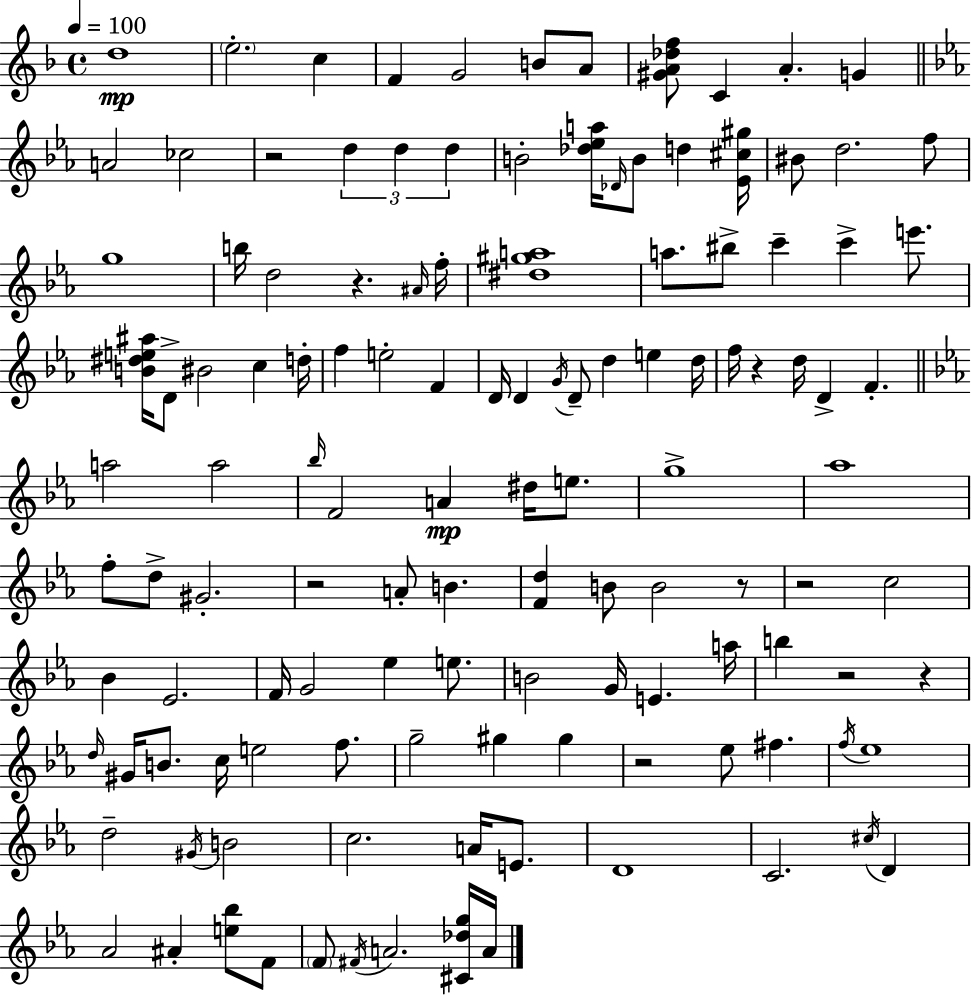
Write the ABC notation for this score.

X:1
T:
M:C
L:1/8
Q:1/4=100
K:F
!mp!d8 | .e6 c2 | F2 G4 =B A | [^GA_df] C2 .A3 =G2 ||
K:Cm
=A4 _c4 | z4 (3d2 d2 d2 | .=B4 [_de=a]/2 {_D/2} =B =d2 [E^c^g]/2 | ^B d6 f |
g8 | =b/2 d4 z3 {^A/2} .f/2 | [^d^g=a]8 | =a3/2 !accent!^b !tenuto!c'2 !accent!c'2 =e'3/2 |
[=B^d=e^a]/2 !accent!=D ^B4 c2 .=d/2 | f2 .=e4 F2 | D/2 D2 {/G/2} !tenuto!D d2 =e2 d/2 | f/2 z2 d/2 !accent!D2 .F3 ||
K:Eb
=a4 =a4 | {b/2} F4 !mp!=A2 ^d/2 =e3/2 | !accent!g8 | a8 |
.f !accent!d .^G6 | z4 .=A =B3 | [Fd]2 =B =B4 z | z4 c4 |
B2 E6 | F/2 G4 e2 =e3/2 | =B4 G/2 =E3 =a/2 | =b2 z4 z2 |
{d/2} ^G/2 =B3/2 c/2 =e4 f3/2 | !tenuto!g4 ^g2 ^g2 | z4 e ^f3 | {/f/2} e8 |
!tenuto!d4 {/^G/2} =B4 | c6 =A/2 =E3/2 | D8 | C6 {/^c/2} D2 |
A4 .^A2 [=eb] F | F {/^F/2} =A6 [^C_dg]/2 =A/2 |]